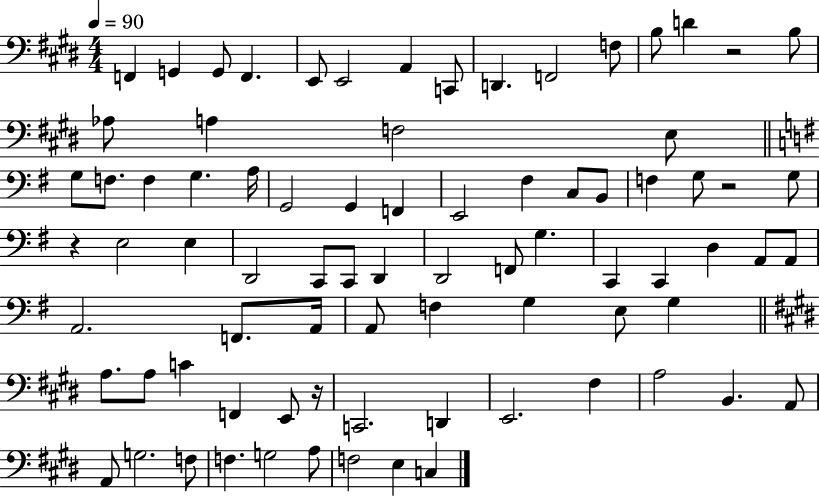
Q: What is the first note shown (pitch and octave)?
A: F2